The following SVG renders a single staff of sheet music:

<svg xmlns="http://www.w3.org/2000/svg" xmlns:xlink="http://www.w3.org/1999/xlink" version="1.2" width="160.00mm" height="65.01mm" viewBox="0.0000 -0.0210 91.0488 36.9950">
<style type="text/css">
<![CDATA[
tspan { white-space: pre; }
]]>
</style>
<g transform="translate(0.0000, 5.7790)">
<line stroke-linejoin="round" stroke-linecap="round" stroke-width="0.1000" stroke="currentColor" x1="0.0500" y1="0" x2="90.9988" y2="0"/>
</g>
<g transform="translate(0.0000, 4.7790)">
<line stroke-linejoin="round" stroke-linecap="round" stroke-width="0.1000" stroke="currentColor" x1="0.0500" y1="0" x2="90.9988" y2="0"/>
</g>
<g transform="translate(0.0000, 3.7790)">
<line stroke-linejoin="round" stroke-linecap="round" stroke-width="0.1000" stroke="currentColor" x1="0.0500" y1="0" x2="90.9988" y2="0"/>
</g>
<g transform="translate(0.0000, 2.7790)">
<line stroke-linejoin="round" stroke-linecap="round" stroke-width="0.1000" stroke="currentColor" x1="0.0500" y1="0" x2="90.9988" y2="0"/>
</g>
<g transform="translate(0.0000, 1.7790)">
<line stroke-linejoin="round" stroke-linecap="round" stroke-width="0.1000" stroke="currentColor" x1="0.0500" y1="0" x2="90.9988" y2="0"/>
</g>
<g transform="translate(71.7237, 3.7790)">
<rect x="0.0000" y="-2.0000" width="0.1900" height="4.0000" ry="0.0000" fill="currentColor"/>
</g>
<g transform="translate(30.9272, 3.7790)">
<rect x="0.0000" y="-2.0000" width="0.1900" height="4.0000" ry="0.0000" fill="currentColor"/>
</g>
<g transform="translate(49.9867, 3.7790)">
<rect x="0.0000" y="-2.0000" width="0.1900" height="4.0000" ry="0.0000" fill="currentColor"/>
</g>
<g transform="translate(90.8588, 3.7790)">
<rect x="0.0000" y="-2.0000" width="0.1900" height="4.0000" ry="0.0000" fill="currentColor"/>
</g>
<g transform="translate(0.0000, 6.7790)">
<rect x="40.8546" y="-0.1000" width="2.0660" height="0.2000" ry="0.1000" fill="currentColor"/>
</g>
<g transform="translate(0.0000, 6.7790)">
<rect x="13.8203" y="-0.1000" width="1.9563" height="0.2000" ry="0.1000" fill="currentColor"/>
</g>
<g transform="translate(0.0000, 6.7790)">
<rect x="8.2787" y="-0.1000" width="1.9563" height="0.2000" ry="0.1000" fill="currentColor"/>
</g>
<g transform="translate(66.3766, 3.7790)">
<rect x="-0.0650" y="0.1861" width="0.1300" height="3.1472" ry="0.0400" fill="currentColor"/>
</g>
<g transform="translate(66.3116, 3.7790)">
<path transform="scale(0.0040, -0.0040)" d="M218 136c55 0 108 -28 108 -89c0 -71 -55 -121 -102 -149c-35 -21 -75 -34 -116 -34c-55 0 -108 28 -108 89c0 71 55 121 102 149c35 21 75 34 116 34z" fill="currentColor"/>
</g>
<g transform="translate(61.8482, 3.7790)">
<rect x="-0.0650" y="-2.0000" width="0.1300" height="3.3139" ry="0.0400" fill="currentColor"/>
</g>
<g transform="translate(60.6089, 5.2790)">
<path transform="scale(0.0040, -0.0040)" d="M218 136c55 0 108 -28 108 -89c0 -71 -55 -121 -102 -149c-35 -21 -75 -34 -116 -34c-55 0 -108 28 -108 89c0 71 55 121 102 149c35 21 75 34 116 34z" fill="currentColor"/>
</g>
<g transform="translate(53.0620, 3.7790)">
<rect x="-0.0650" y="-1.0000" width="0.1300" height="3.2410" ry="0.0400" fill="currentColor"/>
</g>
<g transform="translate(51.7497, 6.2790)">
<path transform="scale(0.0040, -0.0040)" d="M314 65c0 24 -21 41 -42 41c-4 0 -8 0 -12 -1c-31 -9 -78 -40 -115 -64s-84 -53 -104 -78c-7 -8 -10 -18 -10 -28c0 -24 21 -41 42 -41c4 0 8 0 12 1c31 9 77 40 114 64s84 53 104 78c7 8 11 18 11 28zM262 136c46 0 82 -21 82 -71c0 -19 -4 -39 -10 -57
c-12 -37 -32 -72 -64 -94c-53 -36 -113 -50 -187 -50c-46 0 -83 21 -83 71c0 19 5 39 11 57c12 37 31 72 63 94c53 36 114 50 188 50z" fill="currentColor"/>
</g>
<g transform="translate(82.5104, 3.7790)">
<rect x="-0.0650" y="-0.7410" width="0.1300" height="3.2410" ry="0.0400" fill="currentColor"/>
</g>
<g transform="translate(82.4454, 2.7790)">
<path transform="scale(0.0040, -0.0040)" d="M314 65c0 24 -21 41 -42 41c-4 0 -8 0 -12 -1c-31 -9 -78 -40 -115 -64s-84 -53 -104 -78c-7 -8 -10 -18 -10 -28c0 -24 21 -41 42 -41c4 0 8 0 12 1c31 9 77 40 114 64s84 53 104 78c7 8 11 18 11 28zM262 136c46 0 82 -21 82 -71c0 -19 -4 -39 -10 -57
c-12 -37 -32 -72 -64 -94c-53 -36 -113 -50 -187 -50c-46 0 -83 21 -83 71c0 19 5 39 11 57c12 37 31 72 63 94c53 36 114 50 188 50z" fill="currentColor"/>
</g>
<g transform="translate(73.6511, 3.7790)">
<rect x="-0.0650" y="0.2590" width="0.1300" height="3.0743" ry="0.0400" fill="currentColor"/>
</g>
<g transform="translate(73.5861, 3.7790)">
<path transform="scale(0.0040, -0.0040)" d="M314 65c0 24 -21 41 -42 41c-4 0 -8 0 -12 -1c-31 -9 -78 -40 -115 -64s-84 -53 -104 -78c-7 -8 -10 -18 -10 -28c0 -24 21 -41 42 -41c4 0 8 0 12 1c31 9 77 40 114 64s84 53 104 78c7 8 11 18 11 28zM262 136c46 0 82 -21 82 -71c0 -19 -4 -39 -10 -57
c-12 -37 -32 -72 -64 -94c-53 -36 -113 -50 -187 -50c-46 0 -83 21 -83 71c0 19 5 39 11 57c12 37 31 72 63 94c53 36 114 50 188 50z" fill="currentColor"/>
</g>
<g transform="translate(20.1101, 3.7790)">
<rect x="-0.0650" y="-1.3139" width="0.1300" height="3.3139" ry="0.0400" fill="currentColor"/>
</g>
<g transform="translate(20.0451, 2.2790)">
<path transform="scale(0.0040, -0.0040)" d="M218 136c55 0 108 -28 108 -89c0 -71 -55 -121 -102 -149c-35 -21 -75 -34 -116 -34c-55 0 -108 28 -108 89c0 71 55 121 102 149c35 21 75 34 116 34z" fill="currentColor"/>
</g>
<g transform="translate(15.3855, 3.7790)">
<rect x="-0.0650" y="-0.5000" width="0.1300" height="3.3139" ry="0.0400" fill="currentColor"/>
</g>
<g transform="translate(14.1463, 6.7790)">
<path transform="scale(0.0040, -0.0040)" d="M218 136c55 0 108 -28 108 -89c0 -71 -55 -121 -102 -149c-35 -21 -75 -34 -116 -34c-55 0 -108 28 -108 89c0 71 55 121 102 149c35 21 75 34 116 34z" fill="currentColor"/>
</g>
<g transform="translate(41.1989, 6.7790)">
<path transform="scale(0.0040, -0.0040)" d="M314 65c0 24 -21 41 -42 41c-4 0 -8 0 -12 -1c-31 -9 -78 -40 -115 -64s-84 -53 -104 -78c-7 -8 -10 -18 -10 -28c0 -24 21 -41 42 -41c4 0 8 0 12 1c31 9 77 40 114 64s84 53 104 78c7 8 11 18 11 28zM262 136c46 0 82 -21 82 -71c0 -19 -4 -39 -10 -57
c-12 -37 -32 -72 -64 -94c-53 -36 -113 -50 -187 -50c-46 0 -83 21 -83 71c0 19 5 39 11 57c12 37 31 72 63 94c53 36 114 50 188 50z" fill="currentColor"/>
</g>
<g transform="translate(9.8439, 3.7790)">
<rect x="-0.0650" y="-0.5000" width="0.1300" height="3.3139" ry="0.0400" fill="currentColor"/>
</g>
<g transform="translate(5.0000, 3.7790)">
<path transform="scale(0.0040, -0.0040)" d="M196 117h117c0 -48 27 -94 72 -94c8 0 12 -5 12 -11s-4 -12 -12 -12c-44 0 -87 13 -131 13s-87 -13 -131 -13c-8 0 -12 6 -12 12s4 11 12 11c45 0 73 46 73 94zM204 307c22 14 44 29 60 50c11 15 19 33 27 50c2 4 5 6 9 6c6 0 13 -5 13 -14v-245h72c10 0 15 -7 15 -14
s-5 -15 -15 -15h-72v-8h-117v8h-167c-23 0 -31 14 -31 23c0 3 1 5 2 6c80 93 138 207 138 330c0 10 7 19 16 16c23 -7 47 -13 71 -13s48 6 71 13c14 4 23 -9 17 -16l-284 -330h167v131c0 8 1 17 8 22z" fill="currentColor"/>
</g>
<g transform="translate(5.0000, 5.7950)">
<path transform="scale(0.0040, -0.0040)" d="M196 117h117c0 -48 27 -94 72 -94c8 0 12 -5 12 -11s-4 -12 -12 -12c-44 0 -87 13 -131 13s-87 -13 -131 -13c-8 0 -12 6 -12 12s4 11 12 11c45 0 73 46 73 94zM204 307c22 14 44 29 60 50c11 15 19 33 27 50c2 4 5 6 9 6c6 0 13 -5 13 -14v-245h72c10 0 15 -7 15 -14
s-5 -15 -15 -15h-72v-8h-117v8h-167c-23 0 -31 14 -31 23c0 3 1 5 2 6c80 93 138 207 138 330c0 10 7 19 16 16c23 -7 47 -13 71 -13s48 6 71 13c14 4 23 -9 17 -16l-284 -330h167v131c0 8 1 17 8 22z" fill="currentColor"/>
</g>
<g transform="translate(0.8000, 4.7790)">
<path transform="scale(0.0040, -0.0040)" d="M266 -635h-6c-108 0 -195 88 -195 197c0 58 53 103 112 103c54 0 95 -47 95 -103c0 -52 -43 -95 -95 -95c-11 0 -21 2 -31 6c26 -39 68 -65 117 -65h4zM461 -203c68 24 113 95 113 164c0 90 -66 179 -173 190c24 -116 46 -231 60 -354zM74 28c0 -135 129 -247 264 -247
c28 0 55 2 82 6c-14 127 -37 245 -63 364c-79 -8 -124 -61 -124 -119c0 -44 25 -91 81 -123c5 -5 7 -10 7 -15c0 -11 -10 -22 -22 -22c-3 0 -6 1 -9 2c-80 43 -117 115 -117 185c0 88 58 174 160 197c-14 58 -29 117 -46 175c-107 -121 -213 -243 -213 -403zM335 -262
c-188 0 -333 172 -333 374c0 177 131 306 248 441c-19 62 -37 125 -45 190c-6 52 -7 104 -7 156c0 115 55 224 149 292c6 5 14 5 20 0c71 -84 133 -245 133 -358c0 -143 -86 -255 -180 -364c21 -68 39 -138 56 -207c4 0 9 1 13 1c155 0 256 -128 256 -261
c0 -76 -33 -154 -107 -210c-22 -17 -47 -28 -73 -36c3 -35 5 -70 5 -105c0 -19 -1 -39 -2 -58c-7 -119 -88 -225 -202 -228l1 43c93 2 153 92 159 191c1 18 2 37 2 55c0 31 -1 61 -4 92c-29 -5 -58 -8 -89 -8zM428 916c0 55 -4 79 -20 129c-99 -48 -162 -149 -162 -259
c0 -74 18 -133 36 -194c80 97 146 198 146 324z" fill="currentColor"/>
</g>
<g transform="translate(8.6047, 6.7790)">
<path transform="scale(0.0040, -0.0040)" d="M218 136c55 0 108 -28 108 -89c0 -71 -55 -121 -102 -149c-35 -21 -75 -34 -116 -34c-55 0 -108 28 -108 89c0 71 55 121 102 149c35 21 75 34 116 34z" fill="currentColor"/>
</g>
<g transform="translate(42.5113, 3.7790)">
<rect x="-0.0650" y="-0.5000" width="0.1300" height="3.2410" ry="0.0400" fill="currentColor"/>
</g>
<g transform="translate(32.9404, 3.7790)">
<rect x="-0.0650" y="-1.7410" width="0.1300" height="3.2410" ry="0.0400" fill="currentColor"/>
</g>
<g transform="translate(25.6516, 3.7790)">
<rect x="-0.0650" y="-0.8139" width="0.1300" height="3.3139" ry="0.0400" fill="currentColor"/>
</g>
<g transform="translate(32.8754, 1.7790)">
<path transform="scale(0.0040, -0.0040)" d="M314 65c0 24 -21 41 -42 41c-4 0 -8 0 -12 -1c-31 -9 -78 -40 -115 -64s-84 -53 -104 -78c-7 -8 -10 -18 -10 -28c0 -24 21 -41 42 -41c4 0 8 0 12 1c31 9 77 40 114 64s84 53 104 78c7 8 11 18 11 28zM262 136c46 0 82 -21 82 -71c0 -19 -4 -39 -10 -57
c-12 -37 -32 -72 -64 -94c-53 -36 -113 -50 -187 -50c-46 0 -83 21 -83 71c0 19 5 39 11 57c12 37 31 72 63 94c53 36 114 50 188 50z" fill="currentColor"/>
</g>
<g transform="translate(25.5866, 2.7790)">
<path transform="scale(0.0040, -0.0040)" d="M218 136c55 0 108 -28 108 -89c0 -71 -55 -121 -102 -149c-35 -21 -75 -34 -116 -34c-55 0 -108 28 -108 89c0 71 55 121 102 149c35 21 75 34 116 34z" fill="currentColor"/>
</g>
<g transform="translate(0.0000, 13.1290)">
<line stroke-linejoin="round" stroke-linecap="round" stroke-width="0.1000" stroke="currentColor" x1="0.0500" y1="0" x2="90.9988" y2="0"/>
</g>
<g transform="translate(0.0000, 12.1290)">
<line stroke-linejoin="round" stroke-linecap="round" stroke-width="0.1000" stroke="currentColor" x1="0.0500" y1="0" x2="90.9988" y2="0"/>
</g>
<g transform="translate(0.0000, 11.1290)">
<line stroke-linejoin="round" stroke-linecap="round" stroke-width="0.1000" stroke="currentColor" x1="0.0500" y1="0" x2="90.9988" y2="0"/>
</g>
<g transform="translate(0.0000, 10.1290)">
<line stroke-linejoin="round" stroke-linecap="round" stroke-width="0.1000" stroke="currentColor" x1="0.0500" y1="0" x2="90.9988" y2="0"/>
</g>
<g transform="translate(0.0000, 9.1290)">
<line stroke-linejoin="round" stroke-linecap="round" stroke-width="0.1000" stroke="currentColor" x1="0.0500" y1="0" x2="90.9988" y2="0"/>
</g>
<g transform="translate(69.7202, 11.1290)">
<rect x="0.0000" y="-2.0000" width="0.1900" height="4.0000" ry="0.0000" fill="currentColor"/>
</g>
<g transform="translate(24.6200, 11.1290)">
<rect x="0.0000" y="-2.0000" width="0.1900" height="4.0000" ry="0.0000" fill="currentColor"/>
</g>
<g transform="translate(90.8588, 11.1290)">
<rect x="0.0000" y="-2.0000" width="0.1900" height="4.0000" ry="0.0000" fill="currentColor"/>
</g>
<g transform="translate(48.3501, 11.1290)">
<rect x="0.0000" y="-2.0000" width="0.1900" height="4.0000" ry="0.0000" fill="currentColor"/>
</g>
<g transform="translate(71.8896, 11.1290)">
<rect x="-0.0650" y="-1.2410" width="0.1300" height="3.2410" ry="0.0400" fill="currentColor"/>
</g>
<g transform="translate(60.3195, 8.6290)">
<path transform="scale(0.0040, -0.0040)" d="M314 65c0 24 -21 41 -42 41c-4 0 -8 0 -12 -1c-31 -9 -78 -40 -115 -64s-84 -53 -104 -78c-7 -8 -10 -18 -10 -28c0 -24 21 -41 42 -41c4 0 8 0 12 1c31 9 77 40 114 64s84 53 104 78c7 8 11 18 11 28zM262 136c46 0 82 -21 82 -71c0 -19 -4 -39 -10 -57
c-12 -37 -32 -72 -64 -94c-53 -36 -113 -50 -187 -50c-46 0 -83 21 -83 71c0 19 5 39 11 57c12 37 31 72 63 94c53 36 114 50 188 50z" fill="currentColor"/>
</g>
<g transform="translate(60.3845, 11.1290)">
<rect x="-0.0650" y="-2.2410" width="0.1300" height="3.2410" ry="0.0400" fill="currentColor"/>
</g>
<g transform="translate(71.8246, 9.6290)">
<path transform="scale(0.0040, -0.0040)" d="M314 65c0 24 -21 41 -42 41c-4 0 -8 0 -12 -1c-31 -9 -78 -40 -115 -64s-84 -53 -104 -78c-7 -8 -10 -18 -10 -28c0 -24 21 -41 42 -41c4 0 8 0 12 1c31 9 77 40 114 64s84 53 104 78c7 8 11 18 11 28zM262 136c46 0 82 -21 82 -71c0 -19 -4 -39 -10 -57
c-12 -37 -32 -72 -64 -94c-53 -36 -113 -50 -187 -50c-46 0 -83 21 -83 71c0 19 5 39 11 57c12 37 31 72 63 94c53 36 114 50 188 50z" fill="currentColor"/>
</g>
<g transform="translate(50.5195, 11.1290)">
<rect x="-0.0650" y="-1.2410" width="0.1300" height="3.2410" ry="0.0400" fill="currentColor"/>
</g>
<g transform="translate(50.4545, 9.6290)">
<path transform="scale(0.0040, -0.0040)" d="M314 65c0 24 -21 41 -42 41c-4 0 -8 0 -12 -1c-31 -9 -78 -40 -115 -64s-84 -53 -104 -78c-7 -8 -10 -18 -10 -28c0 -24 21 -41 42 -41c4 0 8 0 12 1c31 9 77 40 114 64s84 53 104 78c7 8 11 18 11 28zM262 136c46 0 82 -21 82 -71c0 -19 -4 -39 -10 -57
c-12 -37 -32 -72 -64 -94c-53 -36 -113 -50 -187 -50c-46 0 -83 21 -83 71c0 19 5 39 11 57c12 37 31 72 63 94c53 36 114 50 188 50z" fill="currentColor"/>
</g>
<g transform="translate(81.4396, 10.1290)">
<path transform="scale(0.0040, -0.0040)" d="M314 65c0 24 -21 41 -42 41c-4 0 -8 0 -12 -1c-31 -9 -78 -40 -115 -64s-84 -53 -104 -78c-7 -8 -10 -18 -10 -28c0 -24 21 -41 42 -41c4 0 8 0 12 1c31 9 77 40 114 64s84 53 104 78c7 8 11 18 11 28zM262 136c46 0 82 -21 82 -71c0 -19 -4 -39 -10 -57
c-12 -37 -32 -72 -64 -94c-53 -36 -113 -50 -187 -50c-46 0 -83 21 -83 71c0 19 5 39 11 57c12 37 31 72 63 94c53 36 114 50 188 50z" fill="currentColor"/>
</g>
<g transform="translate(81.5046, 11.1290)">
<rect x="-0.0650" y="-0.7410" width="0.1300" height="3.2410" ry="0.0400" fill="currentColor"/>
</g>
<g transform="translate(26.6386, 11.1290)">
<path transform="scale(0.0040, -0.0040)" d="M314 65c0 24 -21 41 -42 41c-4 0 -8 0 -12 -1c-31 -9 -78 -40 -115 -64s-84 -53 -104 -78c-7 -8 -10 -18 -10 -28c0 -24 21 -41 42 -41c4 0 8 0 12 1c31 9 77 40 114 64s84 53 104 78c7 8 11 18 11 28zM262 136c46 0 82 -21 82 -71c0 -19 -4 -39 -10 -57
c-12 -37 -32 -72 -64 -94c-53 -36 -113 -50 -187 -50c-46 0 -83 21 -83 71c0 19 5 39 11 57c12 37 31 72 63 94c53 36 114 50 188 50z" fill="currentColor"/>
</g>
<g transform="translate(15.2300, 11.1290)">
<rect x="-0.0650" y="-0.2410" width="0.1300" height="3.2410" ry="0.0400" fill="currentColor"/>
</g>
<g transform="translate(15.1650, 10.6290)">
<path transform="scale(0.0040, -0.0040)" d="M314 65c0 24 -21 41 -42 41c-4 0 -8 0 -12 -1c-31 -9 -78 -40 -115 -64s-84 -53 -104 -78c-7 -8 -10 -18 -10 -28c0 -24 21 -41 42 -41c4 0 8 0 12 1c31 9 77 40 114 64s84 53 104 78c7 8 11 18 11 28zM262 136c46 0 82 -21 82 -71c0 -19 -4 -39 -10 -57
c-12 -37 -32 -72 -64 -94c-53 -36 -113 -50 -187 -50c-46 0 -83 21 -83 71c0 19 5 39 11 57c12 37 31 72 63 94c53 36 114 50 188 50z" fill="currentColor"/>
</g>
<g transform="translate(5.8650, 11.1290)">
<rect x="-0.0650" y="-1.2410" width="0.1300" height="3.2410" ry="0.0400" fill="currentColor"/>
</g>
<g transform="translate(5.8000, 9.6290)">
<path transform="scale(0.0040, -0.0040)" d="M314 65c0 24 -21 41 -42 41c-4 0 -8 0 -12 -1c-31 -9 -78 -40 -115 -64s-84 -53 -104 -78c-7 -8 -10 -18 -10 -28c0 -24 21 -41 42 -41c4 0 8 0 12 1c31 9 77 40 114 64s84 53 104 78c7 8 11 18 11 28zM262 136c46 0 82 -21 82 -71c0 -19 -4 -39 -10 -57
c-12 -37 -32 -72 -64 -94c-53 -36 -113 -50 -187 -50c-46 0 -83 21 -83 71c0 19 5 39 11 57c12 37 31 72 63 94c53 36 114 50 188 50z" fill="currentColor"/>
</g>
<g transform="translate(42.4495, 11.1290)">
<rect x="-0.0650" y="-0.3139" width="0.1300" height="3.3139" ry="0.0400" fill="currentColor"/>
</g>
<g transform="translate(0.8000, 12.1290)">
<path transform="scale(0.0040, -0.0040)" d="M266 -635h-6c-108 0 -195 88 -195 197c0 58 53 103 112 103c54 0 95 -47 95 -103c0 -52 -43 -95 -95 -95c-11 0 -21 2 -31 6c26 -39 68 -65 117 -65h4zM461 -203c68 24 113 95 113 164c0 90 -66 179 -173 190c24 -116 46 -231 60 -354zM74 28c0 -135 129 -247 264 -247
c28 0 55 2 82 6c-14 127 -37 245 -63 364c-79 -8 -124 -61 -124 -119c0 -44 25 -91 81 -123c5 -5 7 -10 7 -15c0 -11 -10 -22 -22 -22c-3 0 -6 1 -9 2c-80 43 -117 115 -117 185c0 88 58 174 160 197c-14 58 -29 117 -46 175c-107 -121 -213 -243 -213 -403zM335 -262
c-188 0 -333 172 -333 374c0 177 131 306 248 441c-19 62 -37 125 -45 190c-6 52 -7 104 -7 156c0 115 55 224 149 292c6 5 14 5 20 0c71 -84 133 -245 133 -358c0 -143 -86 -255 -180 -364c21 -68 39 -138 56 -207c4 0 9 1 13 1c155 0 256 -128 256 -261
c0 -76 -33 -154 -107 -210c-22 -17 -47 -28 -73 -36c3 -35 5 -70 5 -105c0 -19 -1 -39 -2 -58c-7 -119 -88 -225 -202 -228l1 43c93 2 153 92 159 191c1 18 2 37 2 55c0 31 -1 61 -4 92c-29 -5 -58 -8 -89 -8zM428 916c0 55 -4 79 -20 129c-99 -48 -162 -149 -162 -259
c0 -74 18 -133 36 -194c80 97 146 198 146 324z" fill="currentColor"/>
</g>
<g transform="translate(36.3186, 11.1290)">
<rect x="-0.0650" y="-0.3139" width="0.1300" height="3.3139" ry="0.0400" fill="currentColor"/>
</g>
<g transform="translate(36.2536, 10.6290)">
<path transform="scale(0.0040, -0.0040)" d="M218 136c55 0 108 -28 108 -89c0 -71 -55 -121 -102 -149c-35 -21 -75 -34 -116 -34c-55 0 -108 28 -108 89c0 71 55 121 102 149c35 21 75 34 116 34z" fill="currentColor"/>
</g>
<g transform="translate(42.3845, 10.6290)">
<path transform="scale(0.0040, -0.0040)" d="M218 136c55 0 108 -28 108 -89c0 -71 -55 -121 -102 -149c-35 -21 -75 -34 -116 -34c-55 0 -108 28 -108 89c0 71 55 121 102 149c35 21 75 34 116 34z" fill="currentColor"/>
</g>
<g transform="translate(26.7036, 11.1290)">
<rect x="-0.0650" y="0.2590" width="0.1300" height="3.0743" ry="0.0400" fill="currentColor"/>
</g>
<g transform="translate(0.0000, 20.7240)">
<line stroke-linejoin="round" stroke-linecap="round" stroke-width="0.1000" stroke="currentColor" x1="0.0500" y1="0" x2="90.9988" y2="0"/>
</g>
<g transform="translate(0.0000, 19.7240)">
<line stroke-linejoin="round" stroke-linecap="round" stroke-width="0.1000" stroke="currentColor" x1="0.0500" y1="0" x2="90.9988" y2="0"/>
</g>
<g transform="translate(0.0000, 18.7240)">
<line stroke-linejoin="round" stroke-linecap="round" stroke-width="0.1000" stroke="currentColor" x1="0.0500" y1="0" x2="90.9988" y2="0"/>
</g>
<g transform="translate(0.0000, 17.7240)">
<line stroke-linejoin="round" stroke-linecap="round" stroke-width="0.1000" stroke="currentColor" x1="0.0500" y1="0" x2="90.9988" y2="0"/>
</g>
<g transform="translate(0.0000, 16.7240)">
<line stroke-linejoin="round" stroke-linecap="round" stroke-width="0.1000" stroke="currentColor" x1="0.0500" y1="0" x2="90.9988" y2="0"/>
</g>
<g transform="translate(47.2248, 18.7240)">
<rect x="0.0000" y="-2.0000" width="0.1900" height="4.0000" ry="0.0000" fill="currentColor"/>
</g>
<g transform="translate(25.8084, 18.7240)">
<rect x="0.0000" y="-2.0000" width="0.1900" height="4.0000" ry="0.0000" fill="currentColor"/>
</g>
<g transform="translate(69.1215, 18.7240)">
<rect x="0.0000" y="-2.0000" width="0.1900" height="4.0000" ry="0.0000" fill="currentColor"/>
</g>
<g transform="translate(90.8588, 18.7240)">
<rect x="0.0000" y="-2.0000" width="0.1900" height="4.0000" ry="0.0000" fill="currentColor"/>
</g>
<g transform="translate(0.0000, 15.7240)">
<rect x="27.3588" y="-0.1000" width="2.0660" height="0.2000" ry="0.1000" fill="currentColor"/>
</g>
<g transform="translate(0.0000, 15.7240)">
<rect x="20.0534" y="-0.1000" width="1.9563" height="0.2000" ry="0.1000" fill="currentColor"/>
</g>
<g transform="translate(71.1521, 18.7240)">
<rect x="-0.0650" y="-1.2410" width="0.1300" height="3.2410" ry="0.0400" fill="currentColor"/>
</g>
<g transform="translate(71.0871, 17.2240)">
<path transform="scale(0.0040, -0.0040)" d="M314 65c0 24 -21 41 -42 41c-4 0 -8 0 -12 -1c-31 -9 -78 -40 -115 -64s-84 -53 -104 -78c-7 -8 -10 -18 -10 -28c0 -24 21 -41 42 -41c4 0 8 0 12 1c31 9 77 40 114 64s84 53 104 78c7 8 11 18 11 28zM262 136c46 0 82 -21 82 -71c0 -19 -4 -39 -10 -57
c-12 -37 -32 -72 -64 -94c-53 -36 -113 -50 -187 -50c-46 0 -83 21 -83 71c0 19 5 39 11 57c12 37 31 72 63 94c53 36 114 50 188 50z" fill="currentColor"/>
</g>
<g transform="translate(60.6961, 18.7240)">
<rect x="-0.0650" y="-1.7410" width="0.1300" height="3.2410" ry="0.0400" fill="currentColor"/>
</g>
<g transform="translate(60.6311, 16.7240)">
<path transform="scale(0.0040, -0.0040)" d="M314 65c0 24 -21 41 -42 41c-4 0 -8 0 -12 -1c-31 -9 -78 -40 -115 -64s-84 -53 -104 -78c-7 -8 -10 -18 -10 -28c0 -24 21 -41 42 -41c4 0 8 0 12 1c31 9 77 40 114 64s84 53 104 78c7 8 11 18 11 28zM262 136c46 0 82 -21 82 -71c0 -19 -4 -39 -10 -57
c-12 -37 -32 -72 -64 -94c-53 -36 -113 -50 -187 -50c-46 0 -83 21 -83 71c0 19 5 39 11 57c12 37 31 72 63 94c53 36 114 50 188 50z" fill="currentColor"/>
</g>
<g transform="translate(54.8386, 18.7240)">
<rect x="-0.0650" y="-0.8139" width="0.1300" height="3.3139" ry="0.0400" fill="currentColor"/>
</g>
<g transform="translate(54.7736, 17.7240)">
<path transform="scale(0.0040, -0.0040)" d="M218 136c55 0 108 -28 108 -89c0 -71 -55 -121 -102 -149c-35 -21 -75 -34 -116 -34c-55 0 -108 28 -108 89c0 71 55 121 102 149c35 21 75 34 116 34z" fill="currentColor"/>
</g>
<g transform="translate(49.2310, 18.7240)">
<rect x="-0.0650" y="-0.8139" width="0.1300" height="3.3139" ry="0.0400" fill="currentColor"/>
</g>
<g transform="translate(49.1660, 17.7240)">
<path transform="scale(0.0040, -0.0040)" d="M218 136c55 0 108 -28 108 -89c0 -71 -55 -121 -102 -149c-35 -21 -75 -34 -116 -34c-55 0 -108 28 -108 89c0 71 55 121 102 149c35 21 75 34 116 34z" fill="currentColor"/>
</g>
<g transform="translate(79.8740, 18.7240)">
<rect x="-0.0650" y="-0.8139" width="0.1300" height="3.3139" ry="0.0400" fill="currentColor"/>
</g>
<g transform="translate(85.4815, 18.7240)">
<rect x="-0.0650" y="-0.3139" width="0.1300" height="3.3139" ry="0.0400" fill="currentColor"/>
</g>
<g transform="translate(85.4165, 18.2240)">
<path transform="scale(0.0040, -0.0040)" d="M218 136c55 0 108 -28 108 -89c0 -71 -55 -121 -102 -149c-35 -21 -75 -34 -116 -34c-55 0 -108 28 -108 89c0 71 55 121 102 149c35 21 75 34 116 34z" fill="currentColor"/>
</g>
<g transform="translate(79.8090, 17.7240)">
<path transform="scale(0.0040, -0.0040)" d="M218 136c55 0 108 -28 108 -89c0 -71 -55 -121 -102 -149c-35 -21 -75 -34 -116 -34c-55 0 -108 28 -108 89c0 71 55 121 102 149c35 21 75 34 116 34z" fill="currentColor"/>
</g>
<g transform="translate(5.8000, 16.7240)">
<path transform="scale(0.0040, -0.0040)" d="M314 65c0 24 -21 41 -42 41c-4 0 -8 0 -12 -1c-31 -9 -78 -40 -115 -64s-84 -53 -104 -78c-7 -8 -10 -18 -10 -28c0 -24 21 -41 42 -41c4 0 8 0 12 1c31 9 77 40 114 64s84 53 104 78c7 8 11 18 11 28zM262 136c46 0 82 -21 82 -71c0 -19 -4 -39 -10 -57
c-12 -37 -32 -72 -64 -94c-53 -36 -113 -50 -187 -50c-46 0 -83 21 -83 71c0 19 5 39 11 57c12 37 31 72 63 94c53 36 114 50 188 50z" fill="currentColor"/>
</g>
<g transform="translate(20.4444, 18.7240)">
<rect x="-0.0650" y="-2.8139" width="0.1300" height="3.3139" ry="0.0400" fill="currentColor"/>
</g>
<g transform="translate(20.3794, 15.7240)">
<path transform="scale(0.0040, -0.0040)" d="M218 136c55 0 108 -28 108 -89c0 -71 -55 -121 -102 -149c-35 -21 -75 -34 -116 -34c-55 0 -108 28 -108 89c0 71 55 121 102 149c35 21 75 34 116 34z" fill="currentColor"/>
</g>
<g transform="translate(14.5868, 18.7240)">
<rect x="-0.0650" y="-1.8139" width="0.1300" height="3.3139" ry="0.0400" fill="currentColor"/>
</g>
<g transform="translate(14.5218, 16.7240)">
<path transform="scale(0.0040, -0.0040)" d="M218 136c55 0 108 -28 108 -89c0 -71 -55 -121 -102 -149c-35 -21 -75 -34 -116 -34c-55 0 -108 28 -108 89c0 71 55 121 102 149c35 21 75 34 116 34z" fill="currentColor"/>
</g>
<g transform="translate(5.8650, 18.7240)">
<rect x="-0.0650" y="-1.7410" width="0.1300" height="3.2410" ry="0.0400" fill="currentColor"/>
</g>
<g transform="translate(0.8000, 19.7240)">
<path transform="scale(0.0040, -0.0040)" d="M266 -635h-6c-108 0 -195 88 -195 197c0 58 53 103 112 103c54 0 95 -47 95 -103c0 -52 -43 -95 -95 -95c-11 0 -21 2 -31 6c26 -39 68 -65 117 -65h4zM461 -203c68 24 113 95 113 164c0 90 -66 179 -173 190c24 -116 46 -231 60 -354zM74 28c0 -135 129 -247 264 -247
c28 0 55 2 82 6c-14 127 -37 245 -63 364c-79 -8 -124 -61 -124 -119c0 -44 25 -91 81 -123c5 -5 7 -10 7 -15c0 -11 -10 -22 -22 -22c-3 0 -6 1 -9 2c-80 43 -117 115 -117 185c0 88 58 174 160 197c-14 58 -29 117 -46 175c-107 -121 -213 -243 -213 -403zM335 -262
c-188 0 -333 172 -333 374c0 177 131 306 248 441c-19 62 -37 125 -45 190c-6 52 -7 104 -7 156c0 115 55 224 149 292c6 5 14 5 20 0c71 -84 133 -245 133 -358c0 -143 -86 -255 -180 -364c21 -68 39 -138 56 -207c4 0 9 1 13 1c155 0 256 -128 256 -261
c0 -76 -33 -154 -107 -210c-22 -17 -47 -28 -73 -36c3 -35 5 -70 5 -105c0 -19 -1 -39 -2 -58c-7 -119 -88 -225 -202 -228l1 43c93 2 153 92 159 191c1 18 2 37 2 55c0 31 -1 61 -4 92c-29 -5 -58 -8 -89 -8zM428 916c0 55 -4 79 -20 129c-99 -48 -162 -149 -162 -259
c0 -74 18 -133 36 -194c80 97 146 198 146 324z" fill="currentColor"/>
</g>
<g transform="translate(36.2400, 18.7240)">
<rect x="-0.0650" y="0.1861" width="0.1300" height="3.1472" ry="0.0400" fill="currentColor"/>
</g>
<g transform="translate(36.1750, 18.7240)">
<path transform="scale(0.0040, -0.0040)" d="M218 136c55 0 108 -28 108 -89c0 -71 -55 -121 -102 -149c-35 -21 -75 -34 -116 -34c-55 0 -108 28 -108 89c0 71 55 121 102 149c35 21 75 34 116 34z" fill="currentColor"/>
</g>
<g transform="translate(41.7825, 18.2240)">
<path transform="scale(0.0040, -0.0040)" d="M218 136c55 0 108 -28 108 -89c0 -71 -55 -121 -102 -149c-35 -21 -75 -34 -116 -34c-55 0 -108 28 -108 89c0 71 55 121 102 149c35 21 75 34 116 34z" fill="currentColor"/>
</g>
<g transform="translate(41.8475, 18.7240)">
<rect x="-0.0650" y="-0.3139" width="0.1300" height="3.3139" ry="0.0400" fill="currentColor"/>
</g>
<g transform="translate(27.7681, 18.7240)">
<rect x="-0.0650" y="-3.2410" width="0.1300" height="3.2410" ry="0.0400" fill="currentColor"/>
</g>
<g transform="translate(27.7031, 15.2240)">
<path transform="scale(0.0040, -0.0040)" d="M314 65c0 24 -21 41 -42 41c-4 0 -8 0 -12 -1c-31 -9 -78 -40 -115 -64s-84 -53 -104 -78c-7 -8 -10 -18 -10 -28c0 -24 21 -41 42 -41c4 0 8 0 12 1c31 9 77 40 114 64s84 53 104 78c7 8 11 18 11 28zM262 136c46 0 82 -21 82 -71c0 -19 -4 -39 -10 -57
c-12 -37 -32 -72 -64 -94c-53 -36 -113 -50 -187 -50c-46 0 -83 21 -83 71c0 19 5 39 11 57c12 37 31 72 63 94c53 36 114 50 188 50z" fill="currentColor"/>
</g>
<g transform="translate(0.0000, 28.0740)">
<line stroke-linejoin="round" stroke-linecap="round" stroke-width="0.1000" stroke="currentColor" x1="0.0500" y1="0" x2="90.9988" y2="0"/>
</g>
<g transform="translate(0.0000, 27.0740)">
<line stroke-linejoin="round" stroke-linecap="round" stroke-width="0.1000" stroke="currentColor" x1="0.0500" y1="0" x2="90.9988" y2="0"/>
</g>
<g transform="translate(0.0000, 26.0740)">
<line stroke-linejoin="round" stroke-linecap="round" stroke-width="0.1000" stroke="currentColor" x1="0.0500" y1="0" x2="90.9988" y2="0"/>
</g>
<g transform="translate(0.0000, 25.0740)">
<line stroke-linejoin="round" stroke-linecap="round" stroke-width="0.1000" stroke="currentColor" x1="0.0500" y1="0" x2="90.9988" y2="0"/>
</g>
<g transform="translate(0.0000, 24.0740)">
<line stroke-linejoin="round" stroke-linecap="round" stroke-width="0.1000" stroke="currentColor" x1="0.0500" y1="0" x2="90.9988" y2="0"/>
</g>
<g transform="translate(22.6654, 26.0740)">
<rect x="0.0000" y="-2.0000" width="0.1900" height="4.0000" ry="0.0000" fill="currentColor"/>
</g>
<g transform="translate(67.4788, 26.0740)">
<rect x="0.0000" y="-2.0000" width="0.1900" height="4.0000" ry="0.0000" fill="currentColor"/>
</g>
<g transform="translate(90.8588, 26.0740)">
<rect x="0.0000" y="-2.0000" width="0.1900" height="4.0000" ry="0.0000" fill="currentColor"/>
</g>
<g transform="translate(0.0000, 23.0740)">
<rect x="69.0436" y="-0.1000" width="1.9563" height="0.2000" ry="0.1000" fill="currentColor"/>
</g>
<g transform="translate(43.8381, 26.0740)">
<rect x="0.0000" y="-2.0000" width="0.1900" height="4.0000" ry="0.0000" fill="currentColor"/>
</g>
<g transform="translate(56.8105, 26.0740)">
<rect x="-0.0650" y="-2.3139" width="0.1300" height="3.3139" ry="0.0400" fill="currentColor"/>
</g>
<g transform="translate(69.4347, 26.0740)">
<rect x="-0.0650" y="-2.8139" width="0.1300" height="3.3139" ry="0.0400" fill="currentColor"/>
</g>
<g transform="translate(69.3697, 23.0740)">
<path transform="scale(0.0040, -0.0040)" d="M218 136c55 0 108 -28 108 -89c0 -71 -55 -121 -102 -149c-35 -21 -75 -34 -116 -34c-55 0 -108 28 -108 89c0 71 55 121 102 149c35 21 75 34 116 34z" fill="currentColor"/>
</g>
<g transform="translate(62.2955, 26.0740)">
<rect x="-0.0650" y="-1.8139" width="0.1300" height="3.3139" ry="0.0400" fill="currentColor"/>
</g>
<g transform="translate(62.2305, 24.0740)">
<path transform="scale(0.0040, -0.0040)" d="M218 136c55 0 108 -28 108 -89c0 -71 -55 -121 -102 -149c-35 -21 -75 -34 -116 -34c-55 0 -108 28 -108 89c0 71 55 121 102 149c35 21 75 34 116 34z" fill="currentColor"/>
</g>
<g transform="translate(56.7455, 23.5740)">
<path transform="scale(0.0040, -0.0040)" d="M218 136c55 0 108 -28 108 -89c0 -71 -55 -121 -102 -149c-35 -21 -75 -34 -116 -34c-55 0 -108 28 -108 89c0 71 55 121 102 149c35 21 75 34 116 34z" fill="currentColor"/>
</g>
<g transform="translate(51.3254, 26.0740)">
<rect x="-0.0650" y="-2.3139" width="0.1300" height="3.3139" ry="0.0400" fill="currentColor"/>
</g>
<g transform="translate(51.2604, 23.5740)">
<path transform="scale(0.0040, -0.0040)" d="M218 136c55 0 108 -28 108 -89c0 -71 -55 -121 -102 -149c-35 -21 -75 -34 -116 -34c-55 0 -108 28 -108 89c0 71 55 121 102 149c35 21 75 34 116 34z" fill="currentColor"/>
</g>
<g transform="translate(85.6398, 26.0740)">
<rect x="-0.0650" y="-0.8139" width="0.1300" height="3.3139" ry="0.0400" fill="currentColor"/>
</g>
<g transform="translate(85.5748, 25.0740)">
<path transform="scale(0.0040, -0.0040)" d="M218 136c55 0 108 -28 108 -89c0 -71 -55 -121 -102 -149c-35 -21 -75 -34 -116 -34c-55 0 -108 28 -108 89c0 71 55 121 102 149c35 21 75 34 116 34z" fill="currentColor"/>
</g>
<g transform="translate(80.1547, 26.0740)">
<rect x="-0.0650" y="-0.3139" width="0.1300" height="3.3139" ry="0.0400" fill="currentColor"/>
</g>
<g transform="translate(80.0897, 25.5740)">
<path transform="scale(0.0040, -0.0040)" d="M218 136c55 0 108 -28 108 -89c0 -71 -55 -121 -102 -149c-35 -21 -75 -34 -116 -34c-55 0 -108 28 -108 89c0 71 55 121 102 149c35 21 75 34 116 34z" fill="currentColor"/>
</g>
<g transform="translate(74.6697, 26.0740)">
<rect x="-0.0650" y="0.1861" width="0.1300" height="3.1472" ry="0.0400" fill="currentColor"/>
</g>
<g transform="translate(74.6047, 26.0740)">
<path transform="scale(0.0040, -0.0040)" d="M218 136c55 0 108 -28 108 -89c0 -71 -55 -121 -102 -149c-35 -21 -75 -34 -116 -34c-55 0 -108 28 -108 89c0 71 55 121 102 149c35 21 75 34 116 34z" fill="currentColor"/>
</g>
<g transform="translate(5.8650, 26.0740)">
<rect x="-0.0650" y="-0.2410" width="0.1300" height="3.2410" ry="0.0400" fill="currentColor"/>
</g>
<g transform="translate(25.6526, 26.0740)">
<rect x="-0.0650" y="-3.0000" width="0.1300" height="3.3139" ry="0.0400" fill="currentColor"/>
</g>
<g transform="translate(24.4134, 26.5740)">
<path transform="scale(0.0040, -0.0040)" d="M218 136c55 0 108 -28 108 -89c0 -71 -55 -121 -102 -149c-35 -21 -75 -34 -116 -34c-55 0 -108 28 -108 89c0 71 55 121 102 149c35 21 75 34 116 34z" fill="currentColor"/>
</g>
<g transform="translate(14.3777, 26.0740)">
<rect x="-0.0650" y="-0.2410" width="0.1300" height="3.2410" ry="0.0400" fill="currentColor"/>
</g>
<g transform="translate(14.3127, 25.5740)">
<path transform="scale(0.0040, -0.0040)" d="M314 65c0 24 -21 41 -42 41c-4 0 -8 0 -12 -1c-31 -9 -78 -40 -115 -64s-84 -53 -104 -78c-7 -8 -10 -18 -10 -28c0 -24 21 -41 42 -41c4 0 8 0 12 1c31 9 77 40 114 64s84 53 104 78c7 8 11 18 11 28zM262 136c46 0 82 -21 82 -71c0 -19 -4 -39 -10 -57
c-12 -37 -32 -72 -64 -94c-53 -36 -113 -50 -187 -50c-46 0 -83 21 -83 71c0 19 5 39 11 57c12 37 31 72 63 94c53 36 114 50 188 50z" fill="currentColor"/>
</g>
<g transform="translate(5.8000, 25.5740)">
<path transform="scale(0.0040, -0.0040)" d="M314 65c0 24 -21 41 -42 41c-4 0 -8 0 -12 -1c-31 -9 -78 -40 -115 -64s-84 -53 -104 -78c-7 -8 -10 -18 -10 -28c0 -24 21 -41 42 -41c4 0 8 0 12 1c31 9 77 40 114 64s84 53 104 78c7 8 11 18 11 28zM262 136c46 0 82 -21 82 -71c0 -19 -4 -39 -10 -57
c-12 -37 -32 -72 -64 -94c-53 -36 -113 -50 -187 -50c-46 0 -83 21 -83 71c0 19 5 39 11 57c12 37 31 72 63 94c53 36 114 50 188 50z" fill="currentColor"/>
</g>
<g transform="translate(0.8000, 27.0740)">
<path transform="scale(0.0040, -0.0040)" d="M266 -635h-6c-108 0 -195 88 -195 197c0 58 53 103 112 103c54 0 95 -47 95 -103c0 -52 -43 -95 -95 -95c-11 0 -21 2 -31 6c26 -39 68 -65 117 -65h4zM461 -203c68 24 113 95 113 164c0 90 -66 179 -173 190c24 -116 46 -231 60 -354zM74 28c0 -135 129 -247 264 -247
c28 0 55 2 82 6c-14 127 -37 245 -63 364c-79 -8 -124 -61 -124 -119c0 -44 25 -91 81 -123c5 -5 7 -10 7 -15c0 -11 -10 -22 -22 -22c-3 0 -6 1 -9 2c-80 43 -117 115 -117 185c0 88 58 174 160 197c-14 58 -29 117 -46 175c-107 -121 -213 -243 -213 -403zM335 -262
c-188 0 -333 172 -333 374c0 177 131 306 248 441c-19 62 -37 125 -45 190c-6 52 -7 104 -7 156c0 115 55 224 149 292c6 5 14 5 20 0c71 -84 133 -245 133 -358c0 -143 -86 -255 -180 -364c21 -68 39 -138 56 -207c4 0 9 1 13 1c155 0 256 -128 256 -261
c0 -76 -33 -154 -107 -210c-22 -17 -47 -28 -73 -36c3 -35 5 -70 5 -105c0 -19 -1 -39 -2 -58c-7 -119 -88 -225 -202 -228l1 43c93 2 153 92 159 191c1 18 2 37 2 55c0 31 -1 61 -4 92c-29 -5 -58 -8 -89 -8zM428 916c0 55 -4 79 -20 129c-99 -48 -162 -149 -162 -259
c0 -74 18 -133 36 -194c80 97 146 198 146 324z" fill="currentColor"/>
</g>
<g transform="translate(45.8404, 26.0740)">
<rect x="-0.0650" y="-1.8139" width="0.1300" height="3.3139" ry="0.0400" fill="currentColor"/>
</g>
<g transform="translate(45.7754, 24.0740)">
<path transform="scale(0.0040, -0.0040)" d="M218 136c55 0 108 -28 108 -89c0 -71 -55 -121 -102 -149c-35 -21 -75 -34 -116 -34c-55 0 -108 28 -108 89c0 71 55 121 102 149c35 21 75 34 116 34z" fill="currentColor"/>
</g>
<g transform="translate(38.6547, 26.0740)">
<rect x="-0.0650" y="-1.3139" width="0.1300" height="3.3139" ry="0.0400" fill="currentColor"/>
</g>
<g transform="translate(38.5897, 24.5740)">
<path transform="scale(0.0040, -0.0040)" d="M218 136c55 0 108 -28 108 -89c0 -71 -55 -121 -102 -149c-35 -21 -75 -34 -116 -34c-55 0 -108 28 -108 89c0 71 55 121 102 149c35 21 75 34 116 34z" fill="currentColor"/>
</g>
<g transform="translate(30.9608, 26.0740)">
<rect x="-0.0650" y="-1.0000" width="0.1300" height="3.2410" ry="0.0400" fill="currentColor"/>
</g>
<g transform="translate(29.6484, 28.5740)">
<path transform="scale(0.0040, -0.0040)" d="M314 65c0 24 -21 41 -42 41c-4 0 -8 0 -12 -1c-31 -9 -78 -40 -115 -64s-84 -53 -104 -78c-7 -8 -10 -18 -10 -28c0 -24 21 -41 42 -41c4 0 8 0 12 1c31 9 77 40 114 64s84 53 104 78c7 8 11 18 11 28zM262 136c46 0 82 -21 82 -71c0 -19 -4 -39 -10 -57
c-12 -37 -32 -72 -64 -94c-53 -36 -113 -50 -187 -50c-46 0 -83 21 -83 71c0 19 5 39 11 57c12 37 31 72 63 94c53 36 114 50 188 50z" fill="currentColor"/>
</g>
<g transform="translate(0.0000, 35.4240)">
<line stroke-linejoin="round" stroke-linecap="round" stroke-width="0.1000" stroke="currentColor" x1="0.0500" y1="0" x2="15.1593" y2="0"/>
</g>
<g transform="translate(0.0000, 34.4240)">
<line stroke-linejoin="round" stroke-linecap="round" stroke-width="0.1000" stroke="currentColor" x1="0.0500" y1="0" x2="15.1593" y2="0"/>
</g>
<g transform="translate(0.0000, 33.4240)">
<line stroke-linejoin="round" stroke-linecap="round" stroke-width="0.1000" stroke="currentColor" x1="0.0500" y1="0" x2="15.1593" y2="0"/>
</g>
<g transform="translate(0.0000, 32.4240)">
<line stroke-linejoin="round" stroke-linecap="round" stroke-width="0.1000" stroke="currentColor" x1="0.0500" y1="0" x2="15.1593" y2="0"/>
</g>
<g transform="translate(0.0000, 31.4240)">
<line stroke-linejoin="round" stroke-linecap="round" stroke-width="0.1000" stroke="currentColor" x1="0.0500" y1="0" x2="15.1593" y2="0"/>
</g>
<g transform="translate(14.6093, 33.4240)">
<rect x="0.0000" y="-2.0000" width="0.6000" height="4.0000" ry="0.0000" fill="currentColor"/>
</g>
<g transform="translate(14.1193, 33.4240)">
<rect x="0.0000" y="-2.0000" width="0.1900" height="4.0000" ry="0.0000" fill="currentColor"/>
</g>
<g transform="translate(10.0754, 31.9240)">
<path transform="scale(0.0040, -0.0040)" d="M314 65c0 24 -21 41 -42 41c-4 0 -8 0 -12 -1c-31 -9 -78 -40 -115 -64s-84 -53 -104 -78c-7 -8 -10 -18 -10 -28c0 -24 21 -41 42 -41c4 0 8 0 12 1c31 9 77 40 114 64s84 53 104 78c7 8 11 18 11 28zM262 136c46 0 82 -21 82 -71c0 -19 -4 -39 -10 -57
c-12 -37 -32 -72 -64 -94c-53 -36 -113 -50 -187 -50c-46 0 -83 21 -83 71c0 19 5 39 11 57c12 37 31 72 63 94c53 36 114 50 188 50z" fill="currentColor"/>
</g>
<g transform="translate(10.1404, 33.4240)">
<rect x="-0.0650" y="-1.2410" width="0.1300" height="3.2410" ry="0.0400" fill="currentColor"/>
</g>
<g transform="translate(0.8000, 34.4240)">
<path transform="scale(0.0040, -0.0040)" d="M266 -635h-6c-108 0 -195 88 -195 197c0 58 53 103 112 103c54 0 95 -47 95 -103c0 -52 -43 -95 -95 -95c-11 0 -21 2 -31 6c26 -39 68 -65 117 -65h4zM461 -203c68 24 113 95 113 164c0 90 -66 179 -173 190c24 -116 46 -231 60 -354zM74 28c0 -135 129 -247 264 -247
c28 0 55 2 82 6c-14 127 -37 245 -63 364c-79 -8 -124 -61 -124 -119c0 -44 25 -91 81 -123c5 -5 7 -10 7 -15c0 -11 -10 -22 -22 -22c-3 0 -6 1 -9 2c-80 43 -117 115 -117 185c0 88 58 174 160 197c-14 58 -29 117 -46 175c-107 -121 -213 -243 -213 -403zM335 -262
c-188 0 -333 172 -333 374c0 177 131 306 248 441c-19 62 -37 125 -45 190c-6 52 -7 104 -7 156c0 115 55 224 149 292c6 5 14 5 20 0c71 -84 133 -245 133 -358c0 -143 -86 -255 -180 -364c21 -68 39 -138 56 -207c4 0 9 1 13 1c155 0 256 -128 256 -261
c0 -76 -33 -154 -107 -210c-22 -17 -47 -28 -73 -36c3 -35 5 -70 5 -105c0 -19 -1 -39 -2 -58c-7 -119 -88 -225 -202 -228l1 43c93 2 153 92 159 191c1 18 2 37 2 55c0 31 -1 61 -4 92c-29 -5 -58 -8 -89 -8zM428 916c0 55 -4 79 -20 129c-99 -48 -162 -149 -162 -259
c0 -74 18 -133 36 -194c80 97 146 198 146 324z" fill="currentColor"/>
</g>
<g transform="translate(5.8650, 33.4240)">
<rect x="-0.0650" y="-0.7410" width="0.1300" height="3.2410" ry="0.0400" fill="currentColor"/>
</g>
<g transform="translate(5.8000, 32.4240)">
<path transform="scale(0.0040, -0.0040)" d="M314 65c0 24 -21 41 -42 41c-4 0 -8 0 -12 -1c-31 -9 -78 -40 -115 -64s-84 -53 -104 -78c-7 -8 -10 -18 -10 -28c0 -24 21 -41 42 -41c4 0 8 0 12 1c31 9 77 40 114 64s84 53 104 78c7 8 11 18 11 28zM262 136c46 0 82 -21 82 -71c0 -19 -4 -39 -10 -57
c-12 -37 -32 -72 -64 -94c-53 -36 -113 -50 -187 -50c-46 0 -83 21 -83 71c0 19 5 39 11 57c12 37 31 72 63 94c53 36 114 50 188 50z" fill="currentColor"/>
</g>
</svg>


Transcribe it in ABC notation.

X:1
T:
M:4/4
L:1/8
K:C
C2 C2 e2 d2 | f4 C4 | D4 F2 B2 | B4 d4 |
e4 c4 | B4 c2 c2 | e4 g4 | e4 d4 |
f4 f2 a2 | b4 B2 c2 | d2 d2 f4 | e4 d2 c2 |
c4 c4 | A2 D4 e2 | f2 g2 g2 f2 | a2 B2 c2 d2 |
d4 e4 |]